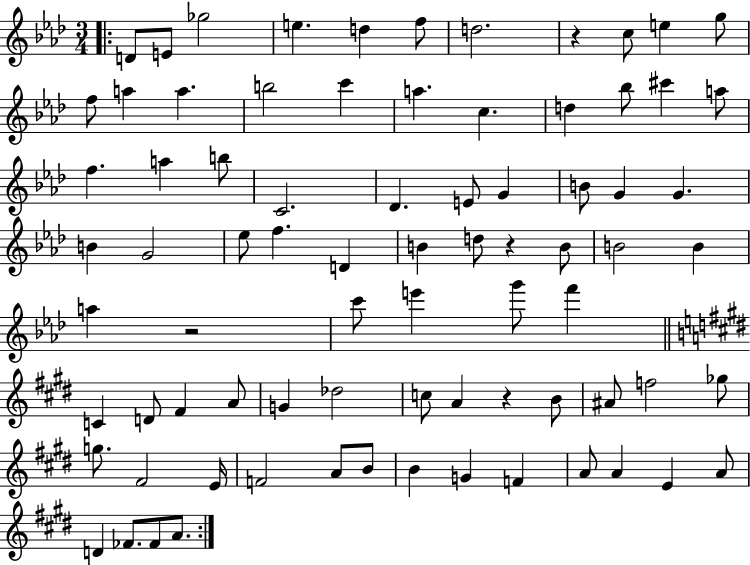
D4/e E4/e Gb5/h E5/q. D5/q F5/e D5/h. R/q C5/e E5/q G5/e F5/e A5/q A5/q. B5/h C6/q A5/q. C5/q. D5/q Bb5/e C#6/q A5/e F5/q. A5/q B5/e C4/h. Db4/q. E4/e G4/q B4/e G4/q G4/q. B4/q G4/h Eb5/e F5/q. D4/q B4/q D5/e R/q B4/e B4/h B4/q A5/q R/h C6/e E6/q G6/e F6/q C4/q D4/e F#4/q A4/e G4/q Db5/h C5/e A4/q R/q B4/e A#4/e F5/h Gb5/e G5/e. F#4/h E4/s F4/h A4/e B4/e B4/q G4/q F4/q A4/e A4/q E4/q A4/e D4/q Fb4/e. Fb4/e A4/e.